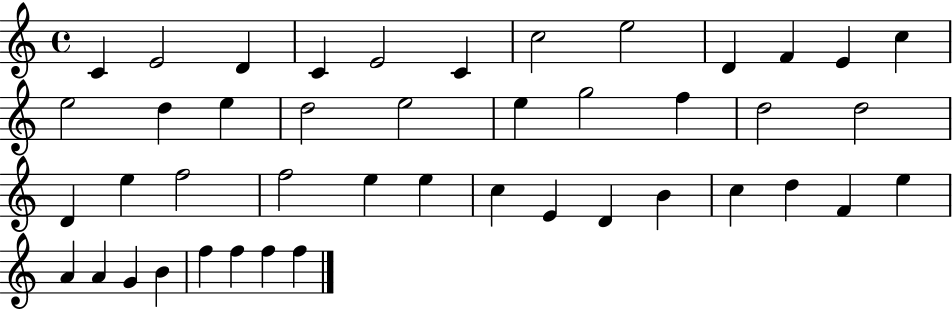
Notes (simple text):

C4/q E4/h D4/q C4/q E4/h C4/q C5/h E5/h D4/q F4/q E4/q C5/q E5/h D5/q E5/q D5/h E5/h E5/q G5/h F5/q D5/h D5/h D4/q E5/q F5/h F5/h E5/q E5/q C5/q E4/q D4/q B4/q C5/q D5/q F4/q E5/q A4/q A4/q G4/q B4/q F5/q F5/q F5/q F5/q